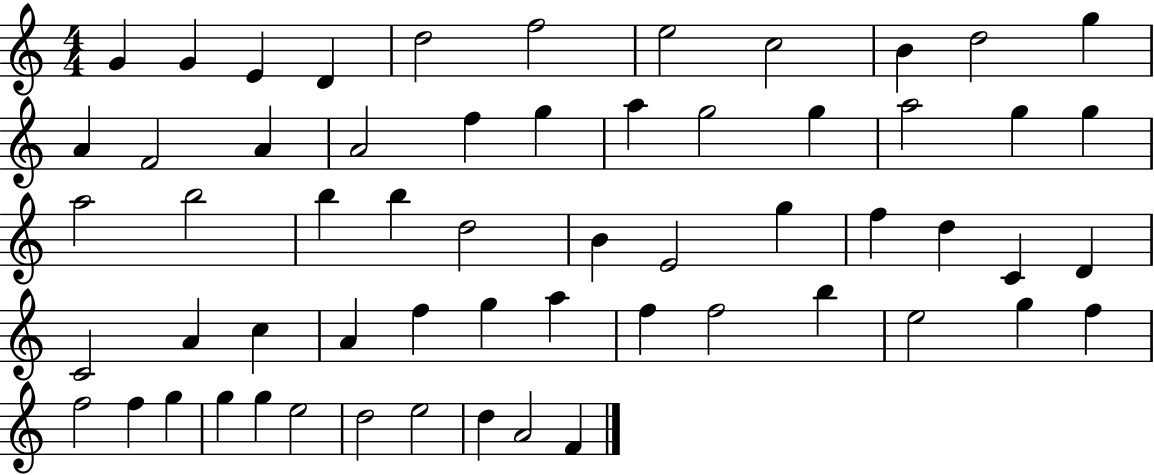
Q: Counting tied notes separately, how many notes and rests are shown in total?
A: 59